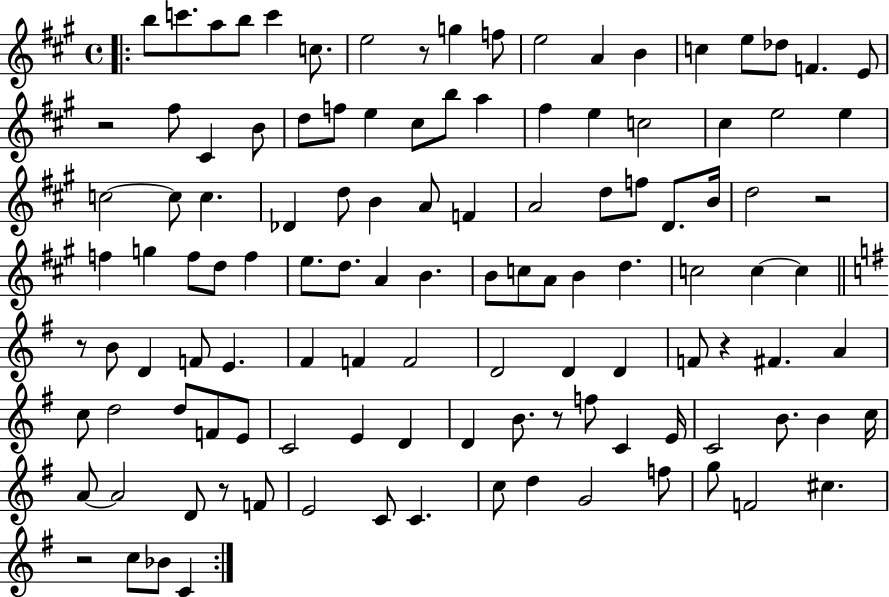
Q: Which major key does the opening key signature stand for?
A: A major